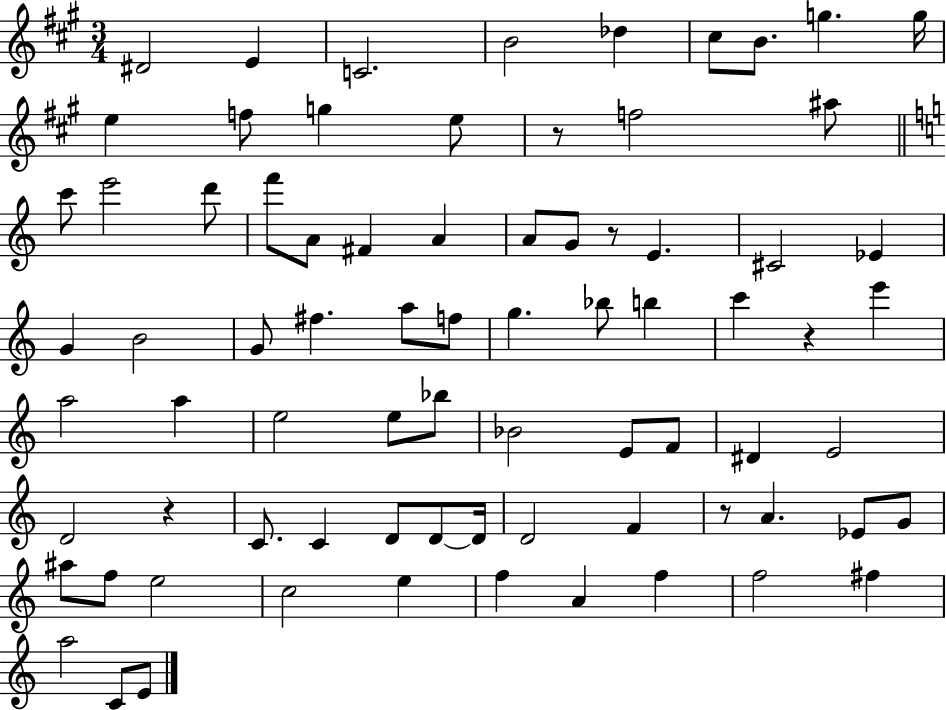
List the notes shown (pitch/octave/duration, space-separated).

D#4/h E4/q C4/h. B4/h Db5/q C#5/e B4/e. G5/q. G5/s E5/q F5/e G5/q E5/e R/e F5/h A#5/e C6/e E6/h D6/e F6/e A4/e F#4/q A4/q A4/e G4/e R/e E4/q. C#4/h Eb4/q G4/q B4/h G4/e F#5/q. A5/e F5/e G5/q. Bb5/e B5/q C6/q R/q E6/q A5/h A5/q E5/h E5/e Bb5/e Bb4/h E4/e F4/e D#4/q E4/h D4/h R/q C4/e. C4/q D4/e D4/e D4/s D4/h F4/q R/e A4/q. Eb4/e G4/e A#5/e F5/e E5/h C5/h E5/q F5/q A4/q F5/q F5/h F#5/q A5/h C4/e E4/e